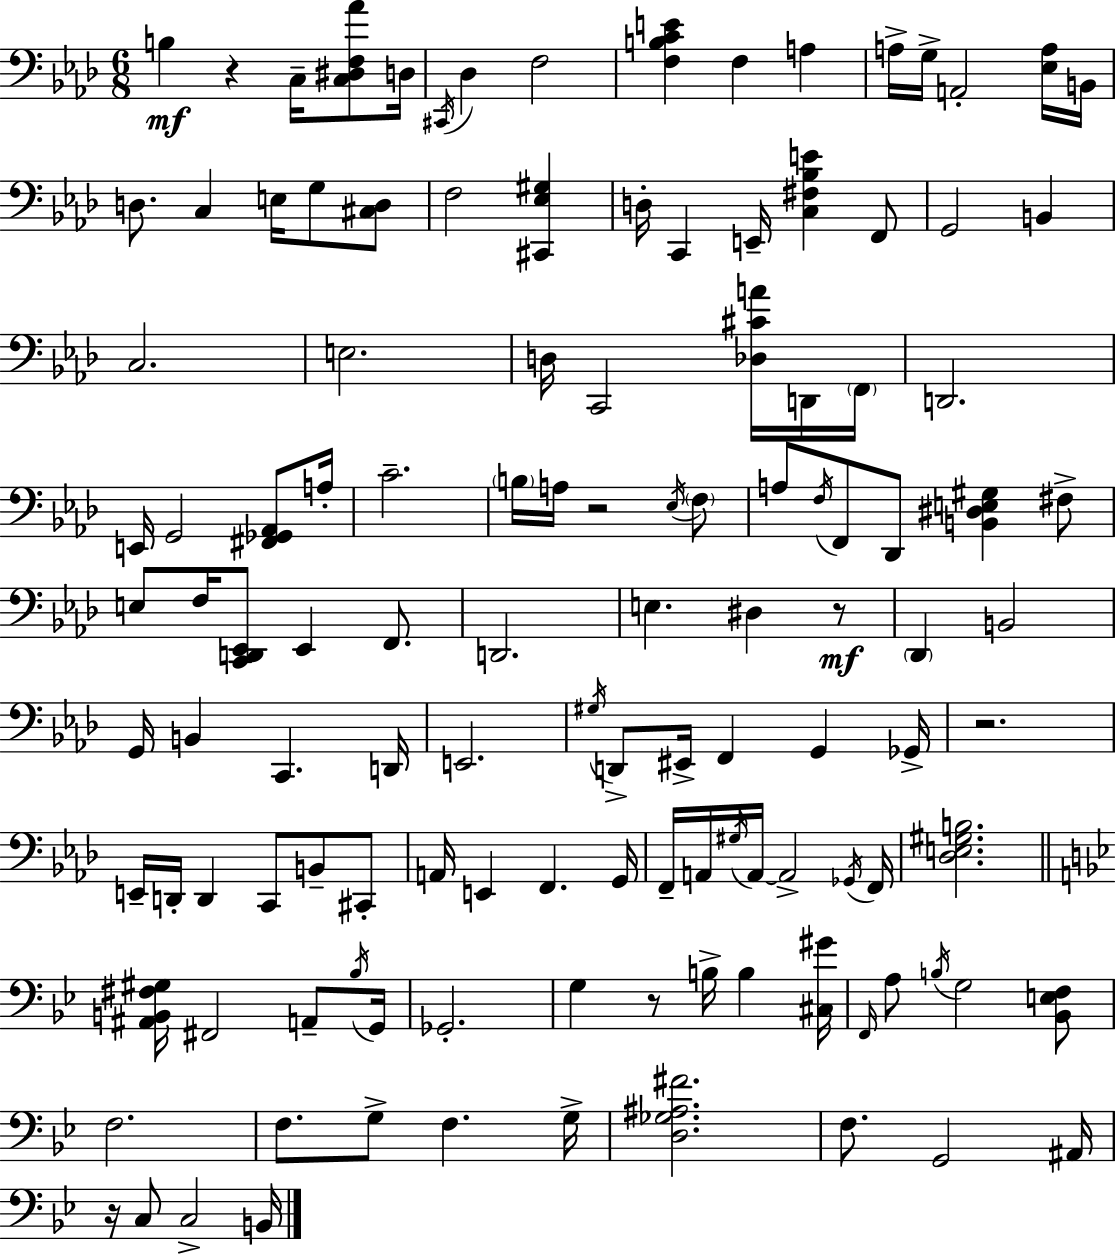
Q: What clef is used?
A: bass